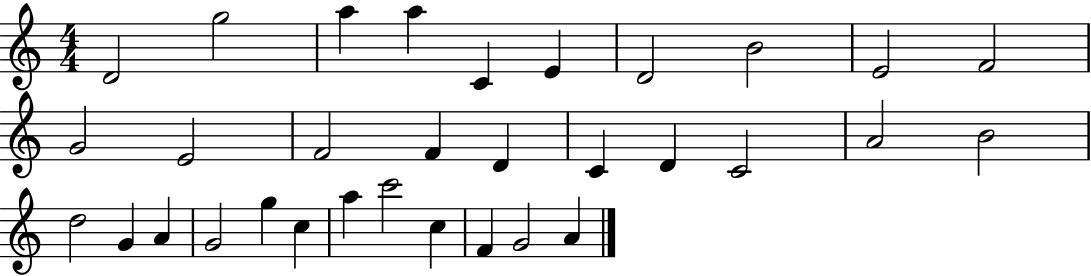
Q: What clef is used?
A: treble